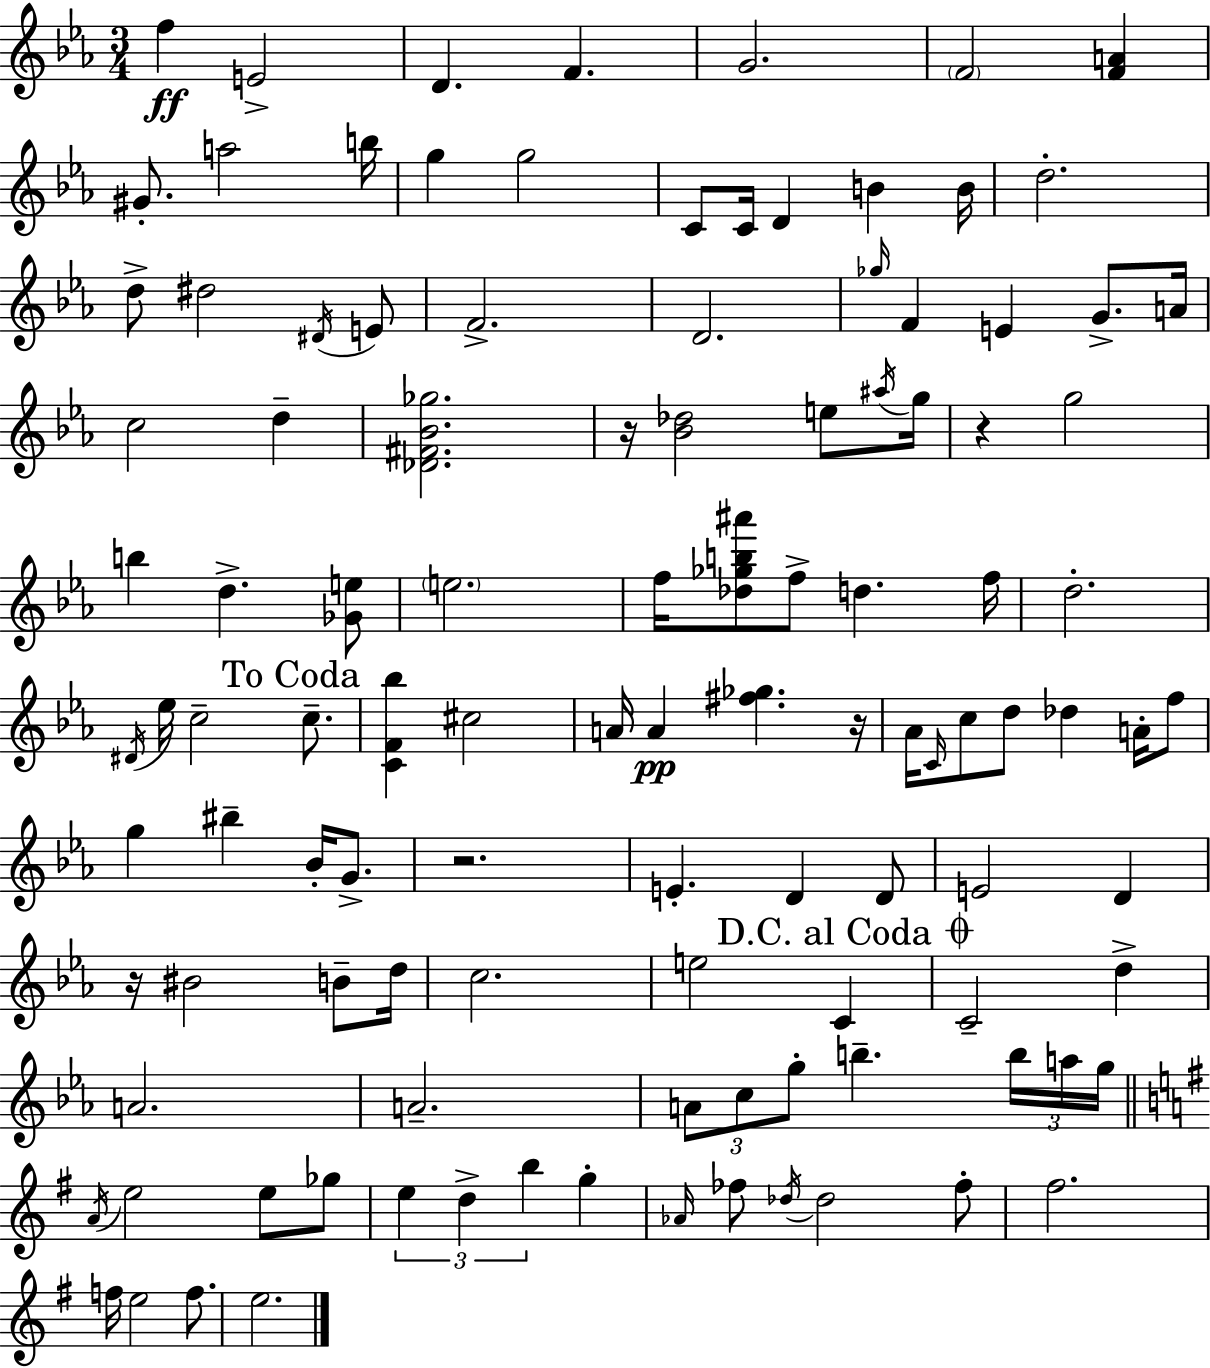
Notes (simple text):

F5/q E4/h D4/q. F4/q. G4/h. F4/h [F4,A4]/q G#4/e. A5/h B5/s G5/q G5/h C4/e C4/s D4/q B4/q B4/s D5/h. D5/e D#5/h {D#4/s} E4/e F4/h. D4/h. {Gb5/s} F4/q E4/q G4/e. A4/s C5/h D5/q [Db4,F#4,Bb4,Gb5]/h. R/s [Bb4,Db5]/h E5/e {A#5/s} G5/s R/q G5/h B5/q D5/q. [Gb4,E5]/e E5/h. F5/s [Db5,Gb5,B5,A#6]/e F5/e D5/q. F5/s D5/h. {D#4/s} Eb5/s C5/h C5/e. [C4,F4,Bb5]/q C#5/h A4/s A4/q [F#5,Gb5]/q. R/s Ab4/s {C4/s} C5/e D5/e Db5/q A4/s F5/e G5/q B#5/q Bb4/s G4/e. R/h. E4/q. D4/q D4/e E4/h D4/q R/s B#4/h B4/e D5/s C5/h. E5/h C4/q C4/h D5/q A4/h. A4/h. 3(A4/e C5/e G5/e) B5/q. 3(B5/s A5/s G5/s) {A4/s} E5/h E5/e Gb5/e 3(E5/q D5/q B5/q) G5/q {Ab4/s} Fb5/e {Db5/s} Db5/h Fb5/e F#5/h. F5/s E5/h F5/e. E5/h.